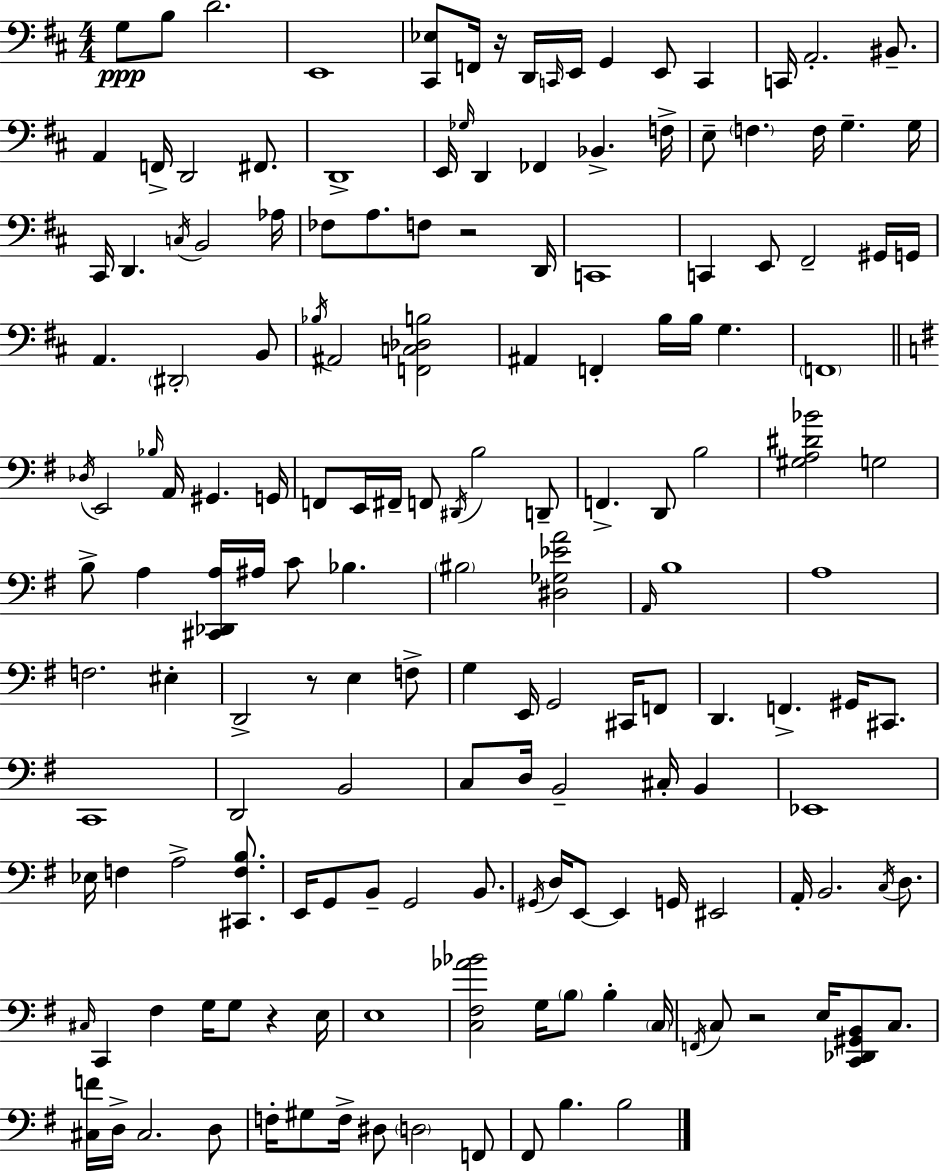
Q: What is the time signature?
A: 4/4